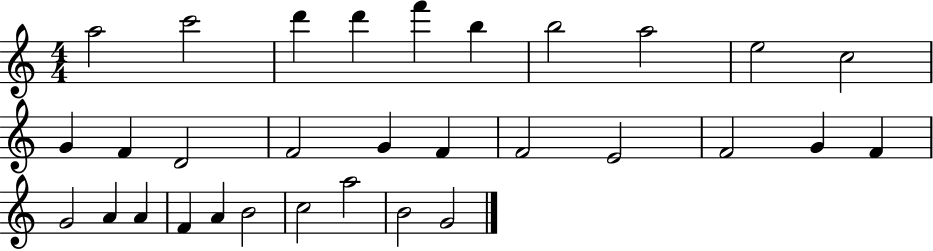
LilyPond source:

{
  \clef treble
  \numericTimeSignature
  \time 4/4
  \key c \major
  a''2 c'''2 | d'''4 d'''4 f'''4 b''4 | b''2 a''2 | e''2 c''2 | \break g'4 f'4 d'2 | f'2 g'4 f'4 | f'2 e'2 | f'2 g'4 f'4 | \break g'2 a'4 a'4 | f'4 a'4 b'2 | c''2 a''2 | b'2 g'2 | \break \bar "|."
}